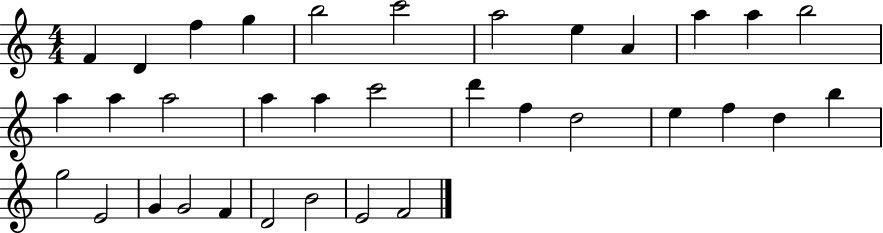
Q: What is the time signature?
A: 4/4